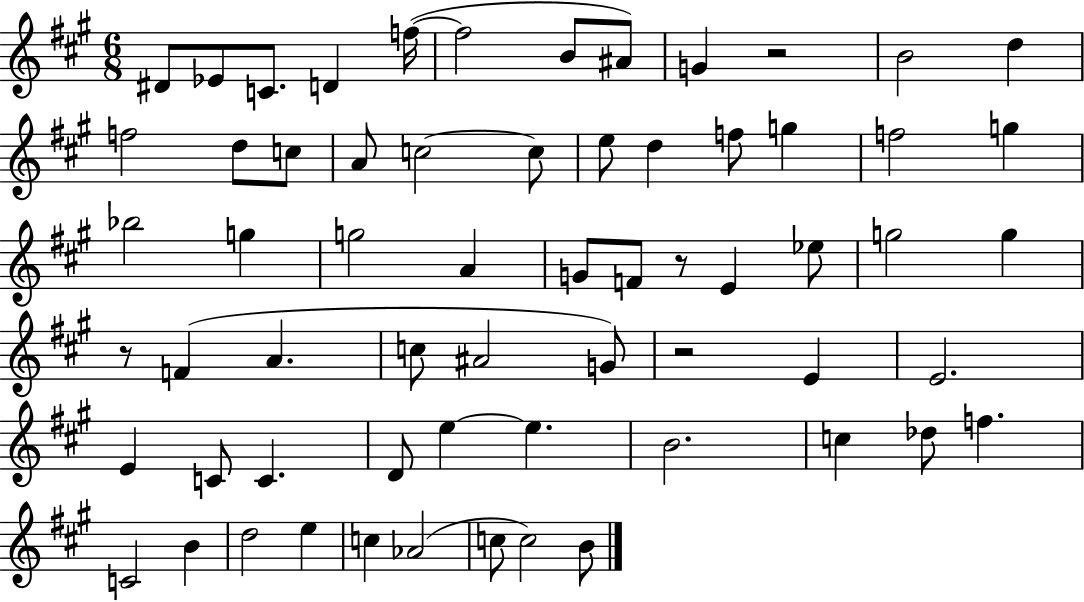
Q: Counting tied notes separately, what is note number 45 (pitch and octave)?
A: E5